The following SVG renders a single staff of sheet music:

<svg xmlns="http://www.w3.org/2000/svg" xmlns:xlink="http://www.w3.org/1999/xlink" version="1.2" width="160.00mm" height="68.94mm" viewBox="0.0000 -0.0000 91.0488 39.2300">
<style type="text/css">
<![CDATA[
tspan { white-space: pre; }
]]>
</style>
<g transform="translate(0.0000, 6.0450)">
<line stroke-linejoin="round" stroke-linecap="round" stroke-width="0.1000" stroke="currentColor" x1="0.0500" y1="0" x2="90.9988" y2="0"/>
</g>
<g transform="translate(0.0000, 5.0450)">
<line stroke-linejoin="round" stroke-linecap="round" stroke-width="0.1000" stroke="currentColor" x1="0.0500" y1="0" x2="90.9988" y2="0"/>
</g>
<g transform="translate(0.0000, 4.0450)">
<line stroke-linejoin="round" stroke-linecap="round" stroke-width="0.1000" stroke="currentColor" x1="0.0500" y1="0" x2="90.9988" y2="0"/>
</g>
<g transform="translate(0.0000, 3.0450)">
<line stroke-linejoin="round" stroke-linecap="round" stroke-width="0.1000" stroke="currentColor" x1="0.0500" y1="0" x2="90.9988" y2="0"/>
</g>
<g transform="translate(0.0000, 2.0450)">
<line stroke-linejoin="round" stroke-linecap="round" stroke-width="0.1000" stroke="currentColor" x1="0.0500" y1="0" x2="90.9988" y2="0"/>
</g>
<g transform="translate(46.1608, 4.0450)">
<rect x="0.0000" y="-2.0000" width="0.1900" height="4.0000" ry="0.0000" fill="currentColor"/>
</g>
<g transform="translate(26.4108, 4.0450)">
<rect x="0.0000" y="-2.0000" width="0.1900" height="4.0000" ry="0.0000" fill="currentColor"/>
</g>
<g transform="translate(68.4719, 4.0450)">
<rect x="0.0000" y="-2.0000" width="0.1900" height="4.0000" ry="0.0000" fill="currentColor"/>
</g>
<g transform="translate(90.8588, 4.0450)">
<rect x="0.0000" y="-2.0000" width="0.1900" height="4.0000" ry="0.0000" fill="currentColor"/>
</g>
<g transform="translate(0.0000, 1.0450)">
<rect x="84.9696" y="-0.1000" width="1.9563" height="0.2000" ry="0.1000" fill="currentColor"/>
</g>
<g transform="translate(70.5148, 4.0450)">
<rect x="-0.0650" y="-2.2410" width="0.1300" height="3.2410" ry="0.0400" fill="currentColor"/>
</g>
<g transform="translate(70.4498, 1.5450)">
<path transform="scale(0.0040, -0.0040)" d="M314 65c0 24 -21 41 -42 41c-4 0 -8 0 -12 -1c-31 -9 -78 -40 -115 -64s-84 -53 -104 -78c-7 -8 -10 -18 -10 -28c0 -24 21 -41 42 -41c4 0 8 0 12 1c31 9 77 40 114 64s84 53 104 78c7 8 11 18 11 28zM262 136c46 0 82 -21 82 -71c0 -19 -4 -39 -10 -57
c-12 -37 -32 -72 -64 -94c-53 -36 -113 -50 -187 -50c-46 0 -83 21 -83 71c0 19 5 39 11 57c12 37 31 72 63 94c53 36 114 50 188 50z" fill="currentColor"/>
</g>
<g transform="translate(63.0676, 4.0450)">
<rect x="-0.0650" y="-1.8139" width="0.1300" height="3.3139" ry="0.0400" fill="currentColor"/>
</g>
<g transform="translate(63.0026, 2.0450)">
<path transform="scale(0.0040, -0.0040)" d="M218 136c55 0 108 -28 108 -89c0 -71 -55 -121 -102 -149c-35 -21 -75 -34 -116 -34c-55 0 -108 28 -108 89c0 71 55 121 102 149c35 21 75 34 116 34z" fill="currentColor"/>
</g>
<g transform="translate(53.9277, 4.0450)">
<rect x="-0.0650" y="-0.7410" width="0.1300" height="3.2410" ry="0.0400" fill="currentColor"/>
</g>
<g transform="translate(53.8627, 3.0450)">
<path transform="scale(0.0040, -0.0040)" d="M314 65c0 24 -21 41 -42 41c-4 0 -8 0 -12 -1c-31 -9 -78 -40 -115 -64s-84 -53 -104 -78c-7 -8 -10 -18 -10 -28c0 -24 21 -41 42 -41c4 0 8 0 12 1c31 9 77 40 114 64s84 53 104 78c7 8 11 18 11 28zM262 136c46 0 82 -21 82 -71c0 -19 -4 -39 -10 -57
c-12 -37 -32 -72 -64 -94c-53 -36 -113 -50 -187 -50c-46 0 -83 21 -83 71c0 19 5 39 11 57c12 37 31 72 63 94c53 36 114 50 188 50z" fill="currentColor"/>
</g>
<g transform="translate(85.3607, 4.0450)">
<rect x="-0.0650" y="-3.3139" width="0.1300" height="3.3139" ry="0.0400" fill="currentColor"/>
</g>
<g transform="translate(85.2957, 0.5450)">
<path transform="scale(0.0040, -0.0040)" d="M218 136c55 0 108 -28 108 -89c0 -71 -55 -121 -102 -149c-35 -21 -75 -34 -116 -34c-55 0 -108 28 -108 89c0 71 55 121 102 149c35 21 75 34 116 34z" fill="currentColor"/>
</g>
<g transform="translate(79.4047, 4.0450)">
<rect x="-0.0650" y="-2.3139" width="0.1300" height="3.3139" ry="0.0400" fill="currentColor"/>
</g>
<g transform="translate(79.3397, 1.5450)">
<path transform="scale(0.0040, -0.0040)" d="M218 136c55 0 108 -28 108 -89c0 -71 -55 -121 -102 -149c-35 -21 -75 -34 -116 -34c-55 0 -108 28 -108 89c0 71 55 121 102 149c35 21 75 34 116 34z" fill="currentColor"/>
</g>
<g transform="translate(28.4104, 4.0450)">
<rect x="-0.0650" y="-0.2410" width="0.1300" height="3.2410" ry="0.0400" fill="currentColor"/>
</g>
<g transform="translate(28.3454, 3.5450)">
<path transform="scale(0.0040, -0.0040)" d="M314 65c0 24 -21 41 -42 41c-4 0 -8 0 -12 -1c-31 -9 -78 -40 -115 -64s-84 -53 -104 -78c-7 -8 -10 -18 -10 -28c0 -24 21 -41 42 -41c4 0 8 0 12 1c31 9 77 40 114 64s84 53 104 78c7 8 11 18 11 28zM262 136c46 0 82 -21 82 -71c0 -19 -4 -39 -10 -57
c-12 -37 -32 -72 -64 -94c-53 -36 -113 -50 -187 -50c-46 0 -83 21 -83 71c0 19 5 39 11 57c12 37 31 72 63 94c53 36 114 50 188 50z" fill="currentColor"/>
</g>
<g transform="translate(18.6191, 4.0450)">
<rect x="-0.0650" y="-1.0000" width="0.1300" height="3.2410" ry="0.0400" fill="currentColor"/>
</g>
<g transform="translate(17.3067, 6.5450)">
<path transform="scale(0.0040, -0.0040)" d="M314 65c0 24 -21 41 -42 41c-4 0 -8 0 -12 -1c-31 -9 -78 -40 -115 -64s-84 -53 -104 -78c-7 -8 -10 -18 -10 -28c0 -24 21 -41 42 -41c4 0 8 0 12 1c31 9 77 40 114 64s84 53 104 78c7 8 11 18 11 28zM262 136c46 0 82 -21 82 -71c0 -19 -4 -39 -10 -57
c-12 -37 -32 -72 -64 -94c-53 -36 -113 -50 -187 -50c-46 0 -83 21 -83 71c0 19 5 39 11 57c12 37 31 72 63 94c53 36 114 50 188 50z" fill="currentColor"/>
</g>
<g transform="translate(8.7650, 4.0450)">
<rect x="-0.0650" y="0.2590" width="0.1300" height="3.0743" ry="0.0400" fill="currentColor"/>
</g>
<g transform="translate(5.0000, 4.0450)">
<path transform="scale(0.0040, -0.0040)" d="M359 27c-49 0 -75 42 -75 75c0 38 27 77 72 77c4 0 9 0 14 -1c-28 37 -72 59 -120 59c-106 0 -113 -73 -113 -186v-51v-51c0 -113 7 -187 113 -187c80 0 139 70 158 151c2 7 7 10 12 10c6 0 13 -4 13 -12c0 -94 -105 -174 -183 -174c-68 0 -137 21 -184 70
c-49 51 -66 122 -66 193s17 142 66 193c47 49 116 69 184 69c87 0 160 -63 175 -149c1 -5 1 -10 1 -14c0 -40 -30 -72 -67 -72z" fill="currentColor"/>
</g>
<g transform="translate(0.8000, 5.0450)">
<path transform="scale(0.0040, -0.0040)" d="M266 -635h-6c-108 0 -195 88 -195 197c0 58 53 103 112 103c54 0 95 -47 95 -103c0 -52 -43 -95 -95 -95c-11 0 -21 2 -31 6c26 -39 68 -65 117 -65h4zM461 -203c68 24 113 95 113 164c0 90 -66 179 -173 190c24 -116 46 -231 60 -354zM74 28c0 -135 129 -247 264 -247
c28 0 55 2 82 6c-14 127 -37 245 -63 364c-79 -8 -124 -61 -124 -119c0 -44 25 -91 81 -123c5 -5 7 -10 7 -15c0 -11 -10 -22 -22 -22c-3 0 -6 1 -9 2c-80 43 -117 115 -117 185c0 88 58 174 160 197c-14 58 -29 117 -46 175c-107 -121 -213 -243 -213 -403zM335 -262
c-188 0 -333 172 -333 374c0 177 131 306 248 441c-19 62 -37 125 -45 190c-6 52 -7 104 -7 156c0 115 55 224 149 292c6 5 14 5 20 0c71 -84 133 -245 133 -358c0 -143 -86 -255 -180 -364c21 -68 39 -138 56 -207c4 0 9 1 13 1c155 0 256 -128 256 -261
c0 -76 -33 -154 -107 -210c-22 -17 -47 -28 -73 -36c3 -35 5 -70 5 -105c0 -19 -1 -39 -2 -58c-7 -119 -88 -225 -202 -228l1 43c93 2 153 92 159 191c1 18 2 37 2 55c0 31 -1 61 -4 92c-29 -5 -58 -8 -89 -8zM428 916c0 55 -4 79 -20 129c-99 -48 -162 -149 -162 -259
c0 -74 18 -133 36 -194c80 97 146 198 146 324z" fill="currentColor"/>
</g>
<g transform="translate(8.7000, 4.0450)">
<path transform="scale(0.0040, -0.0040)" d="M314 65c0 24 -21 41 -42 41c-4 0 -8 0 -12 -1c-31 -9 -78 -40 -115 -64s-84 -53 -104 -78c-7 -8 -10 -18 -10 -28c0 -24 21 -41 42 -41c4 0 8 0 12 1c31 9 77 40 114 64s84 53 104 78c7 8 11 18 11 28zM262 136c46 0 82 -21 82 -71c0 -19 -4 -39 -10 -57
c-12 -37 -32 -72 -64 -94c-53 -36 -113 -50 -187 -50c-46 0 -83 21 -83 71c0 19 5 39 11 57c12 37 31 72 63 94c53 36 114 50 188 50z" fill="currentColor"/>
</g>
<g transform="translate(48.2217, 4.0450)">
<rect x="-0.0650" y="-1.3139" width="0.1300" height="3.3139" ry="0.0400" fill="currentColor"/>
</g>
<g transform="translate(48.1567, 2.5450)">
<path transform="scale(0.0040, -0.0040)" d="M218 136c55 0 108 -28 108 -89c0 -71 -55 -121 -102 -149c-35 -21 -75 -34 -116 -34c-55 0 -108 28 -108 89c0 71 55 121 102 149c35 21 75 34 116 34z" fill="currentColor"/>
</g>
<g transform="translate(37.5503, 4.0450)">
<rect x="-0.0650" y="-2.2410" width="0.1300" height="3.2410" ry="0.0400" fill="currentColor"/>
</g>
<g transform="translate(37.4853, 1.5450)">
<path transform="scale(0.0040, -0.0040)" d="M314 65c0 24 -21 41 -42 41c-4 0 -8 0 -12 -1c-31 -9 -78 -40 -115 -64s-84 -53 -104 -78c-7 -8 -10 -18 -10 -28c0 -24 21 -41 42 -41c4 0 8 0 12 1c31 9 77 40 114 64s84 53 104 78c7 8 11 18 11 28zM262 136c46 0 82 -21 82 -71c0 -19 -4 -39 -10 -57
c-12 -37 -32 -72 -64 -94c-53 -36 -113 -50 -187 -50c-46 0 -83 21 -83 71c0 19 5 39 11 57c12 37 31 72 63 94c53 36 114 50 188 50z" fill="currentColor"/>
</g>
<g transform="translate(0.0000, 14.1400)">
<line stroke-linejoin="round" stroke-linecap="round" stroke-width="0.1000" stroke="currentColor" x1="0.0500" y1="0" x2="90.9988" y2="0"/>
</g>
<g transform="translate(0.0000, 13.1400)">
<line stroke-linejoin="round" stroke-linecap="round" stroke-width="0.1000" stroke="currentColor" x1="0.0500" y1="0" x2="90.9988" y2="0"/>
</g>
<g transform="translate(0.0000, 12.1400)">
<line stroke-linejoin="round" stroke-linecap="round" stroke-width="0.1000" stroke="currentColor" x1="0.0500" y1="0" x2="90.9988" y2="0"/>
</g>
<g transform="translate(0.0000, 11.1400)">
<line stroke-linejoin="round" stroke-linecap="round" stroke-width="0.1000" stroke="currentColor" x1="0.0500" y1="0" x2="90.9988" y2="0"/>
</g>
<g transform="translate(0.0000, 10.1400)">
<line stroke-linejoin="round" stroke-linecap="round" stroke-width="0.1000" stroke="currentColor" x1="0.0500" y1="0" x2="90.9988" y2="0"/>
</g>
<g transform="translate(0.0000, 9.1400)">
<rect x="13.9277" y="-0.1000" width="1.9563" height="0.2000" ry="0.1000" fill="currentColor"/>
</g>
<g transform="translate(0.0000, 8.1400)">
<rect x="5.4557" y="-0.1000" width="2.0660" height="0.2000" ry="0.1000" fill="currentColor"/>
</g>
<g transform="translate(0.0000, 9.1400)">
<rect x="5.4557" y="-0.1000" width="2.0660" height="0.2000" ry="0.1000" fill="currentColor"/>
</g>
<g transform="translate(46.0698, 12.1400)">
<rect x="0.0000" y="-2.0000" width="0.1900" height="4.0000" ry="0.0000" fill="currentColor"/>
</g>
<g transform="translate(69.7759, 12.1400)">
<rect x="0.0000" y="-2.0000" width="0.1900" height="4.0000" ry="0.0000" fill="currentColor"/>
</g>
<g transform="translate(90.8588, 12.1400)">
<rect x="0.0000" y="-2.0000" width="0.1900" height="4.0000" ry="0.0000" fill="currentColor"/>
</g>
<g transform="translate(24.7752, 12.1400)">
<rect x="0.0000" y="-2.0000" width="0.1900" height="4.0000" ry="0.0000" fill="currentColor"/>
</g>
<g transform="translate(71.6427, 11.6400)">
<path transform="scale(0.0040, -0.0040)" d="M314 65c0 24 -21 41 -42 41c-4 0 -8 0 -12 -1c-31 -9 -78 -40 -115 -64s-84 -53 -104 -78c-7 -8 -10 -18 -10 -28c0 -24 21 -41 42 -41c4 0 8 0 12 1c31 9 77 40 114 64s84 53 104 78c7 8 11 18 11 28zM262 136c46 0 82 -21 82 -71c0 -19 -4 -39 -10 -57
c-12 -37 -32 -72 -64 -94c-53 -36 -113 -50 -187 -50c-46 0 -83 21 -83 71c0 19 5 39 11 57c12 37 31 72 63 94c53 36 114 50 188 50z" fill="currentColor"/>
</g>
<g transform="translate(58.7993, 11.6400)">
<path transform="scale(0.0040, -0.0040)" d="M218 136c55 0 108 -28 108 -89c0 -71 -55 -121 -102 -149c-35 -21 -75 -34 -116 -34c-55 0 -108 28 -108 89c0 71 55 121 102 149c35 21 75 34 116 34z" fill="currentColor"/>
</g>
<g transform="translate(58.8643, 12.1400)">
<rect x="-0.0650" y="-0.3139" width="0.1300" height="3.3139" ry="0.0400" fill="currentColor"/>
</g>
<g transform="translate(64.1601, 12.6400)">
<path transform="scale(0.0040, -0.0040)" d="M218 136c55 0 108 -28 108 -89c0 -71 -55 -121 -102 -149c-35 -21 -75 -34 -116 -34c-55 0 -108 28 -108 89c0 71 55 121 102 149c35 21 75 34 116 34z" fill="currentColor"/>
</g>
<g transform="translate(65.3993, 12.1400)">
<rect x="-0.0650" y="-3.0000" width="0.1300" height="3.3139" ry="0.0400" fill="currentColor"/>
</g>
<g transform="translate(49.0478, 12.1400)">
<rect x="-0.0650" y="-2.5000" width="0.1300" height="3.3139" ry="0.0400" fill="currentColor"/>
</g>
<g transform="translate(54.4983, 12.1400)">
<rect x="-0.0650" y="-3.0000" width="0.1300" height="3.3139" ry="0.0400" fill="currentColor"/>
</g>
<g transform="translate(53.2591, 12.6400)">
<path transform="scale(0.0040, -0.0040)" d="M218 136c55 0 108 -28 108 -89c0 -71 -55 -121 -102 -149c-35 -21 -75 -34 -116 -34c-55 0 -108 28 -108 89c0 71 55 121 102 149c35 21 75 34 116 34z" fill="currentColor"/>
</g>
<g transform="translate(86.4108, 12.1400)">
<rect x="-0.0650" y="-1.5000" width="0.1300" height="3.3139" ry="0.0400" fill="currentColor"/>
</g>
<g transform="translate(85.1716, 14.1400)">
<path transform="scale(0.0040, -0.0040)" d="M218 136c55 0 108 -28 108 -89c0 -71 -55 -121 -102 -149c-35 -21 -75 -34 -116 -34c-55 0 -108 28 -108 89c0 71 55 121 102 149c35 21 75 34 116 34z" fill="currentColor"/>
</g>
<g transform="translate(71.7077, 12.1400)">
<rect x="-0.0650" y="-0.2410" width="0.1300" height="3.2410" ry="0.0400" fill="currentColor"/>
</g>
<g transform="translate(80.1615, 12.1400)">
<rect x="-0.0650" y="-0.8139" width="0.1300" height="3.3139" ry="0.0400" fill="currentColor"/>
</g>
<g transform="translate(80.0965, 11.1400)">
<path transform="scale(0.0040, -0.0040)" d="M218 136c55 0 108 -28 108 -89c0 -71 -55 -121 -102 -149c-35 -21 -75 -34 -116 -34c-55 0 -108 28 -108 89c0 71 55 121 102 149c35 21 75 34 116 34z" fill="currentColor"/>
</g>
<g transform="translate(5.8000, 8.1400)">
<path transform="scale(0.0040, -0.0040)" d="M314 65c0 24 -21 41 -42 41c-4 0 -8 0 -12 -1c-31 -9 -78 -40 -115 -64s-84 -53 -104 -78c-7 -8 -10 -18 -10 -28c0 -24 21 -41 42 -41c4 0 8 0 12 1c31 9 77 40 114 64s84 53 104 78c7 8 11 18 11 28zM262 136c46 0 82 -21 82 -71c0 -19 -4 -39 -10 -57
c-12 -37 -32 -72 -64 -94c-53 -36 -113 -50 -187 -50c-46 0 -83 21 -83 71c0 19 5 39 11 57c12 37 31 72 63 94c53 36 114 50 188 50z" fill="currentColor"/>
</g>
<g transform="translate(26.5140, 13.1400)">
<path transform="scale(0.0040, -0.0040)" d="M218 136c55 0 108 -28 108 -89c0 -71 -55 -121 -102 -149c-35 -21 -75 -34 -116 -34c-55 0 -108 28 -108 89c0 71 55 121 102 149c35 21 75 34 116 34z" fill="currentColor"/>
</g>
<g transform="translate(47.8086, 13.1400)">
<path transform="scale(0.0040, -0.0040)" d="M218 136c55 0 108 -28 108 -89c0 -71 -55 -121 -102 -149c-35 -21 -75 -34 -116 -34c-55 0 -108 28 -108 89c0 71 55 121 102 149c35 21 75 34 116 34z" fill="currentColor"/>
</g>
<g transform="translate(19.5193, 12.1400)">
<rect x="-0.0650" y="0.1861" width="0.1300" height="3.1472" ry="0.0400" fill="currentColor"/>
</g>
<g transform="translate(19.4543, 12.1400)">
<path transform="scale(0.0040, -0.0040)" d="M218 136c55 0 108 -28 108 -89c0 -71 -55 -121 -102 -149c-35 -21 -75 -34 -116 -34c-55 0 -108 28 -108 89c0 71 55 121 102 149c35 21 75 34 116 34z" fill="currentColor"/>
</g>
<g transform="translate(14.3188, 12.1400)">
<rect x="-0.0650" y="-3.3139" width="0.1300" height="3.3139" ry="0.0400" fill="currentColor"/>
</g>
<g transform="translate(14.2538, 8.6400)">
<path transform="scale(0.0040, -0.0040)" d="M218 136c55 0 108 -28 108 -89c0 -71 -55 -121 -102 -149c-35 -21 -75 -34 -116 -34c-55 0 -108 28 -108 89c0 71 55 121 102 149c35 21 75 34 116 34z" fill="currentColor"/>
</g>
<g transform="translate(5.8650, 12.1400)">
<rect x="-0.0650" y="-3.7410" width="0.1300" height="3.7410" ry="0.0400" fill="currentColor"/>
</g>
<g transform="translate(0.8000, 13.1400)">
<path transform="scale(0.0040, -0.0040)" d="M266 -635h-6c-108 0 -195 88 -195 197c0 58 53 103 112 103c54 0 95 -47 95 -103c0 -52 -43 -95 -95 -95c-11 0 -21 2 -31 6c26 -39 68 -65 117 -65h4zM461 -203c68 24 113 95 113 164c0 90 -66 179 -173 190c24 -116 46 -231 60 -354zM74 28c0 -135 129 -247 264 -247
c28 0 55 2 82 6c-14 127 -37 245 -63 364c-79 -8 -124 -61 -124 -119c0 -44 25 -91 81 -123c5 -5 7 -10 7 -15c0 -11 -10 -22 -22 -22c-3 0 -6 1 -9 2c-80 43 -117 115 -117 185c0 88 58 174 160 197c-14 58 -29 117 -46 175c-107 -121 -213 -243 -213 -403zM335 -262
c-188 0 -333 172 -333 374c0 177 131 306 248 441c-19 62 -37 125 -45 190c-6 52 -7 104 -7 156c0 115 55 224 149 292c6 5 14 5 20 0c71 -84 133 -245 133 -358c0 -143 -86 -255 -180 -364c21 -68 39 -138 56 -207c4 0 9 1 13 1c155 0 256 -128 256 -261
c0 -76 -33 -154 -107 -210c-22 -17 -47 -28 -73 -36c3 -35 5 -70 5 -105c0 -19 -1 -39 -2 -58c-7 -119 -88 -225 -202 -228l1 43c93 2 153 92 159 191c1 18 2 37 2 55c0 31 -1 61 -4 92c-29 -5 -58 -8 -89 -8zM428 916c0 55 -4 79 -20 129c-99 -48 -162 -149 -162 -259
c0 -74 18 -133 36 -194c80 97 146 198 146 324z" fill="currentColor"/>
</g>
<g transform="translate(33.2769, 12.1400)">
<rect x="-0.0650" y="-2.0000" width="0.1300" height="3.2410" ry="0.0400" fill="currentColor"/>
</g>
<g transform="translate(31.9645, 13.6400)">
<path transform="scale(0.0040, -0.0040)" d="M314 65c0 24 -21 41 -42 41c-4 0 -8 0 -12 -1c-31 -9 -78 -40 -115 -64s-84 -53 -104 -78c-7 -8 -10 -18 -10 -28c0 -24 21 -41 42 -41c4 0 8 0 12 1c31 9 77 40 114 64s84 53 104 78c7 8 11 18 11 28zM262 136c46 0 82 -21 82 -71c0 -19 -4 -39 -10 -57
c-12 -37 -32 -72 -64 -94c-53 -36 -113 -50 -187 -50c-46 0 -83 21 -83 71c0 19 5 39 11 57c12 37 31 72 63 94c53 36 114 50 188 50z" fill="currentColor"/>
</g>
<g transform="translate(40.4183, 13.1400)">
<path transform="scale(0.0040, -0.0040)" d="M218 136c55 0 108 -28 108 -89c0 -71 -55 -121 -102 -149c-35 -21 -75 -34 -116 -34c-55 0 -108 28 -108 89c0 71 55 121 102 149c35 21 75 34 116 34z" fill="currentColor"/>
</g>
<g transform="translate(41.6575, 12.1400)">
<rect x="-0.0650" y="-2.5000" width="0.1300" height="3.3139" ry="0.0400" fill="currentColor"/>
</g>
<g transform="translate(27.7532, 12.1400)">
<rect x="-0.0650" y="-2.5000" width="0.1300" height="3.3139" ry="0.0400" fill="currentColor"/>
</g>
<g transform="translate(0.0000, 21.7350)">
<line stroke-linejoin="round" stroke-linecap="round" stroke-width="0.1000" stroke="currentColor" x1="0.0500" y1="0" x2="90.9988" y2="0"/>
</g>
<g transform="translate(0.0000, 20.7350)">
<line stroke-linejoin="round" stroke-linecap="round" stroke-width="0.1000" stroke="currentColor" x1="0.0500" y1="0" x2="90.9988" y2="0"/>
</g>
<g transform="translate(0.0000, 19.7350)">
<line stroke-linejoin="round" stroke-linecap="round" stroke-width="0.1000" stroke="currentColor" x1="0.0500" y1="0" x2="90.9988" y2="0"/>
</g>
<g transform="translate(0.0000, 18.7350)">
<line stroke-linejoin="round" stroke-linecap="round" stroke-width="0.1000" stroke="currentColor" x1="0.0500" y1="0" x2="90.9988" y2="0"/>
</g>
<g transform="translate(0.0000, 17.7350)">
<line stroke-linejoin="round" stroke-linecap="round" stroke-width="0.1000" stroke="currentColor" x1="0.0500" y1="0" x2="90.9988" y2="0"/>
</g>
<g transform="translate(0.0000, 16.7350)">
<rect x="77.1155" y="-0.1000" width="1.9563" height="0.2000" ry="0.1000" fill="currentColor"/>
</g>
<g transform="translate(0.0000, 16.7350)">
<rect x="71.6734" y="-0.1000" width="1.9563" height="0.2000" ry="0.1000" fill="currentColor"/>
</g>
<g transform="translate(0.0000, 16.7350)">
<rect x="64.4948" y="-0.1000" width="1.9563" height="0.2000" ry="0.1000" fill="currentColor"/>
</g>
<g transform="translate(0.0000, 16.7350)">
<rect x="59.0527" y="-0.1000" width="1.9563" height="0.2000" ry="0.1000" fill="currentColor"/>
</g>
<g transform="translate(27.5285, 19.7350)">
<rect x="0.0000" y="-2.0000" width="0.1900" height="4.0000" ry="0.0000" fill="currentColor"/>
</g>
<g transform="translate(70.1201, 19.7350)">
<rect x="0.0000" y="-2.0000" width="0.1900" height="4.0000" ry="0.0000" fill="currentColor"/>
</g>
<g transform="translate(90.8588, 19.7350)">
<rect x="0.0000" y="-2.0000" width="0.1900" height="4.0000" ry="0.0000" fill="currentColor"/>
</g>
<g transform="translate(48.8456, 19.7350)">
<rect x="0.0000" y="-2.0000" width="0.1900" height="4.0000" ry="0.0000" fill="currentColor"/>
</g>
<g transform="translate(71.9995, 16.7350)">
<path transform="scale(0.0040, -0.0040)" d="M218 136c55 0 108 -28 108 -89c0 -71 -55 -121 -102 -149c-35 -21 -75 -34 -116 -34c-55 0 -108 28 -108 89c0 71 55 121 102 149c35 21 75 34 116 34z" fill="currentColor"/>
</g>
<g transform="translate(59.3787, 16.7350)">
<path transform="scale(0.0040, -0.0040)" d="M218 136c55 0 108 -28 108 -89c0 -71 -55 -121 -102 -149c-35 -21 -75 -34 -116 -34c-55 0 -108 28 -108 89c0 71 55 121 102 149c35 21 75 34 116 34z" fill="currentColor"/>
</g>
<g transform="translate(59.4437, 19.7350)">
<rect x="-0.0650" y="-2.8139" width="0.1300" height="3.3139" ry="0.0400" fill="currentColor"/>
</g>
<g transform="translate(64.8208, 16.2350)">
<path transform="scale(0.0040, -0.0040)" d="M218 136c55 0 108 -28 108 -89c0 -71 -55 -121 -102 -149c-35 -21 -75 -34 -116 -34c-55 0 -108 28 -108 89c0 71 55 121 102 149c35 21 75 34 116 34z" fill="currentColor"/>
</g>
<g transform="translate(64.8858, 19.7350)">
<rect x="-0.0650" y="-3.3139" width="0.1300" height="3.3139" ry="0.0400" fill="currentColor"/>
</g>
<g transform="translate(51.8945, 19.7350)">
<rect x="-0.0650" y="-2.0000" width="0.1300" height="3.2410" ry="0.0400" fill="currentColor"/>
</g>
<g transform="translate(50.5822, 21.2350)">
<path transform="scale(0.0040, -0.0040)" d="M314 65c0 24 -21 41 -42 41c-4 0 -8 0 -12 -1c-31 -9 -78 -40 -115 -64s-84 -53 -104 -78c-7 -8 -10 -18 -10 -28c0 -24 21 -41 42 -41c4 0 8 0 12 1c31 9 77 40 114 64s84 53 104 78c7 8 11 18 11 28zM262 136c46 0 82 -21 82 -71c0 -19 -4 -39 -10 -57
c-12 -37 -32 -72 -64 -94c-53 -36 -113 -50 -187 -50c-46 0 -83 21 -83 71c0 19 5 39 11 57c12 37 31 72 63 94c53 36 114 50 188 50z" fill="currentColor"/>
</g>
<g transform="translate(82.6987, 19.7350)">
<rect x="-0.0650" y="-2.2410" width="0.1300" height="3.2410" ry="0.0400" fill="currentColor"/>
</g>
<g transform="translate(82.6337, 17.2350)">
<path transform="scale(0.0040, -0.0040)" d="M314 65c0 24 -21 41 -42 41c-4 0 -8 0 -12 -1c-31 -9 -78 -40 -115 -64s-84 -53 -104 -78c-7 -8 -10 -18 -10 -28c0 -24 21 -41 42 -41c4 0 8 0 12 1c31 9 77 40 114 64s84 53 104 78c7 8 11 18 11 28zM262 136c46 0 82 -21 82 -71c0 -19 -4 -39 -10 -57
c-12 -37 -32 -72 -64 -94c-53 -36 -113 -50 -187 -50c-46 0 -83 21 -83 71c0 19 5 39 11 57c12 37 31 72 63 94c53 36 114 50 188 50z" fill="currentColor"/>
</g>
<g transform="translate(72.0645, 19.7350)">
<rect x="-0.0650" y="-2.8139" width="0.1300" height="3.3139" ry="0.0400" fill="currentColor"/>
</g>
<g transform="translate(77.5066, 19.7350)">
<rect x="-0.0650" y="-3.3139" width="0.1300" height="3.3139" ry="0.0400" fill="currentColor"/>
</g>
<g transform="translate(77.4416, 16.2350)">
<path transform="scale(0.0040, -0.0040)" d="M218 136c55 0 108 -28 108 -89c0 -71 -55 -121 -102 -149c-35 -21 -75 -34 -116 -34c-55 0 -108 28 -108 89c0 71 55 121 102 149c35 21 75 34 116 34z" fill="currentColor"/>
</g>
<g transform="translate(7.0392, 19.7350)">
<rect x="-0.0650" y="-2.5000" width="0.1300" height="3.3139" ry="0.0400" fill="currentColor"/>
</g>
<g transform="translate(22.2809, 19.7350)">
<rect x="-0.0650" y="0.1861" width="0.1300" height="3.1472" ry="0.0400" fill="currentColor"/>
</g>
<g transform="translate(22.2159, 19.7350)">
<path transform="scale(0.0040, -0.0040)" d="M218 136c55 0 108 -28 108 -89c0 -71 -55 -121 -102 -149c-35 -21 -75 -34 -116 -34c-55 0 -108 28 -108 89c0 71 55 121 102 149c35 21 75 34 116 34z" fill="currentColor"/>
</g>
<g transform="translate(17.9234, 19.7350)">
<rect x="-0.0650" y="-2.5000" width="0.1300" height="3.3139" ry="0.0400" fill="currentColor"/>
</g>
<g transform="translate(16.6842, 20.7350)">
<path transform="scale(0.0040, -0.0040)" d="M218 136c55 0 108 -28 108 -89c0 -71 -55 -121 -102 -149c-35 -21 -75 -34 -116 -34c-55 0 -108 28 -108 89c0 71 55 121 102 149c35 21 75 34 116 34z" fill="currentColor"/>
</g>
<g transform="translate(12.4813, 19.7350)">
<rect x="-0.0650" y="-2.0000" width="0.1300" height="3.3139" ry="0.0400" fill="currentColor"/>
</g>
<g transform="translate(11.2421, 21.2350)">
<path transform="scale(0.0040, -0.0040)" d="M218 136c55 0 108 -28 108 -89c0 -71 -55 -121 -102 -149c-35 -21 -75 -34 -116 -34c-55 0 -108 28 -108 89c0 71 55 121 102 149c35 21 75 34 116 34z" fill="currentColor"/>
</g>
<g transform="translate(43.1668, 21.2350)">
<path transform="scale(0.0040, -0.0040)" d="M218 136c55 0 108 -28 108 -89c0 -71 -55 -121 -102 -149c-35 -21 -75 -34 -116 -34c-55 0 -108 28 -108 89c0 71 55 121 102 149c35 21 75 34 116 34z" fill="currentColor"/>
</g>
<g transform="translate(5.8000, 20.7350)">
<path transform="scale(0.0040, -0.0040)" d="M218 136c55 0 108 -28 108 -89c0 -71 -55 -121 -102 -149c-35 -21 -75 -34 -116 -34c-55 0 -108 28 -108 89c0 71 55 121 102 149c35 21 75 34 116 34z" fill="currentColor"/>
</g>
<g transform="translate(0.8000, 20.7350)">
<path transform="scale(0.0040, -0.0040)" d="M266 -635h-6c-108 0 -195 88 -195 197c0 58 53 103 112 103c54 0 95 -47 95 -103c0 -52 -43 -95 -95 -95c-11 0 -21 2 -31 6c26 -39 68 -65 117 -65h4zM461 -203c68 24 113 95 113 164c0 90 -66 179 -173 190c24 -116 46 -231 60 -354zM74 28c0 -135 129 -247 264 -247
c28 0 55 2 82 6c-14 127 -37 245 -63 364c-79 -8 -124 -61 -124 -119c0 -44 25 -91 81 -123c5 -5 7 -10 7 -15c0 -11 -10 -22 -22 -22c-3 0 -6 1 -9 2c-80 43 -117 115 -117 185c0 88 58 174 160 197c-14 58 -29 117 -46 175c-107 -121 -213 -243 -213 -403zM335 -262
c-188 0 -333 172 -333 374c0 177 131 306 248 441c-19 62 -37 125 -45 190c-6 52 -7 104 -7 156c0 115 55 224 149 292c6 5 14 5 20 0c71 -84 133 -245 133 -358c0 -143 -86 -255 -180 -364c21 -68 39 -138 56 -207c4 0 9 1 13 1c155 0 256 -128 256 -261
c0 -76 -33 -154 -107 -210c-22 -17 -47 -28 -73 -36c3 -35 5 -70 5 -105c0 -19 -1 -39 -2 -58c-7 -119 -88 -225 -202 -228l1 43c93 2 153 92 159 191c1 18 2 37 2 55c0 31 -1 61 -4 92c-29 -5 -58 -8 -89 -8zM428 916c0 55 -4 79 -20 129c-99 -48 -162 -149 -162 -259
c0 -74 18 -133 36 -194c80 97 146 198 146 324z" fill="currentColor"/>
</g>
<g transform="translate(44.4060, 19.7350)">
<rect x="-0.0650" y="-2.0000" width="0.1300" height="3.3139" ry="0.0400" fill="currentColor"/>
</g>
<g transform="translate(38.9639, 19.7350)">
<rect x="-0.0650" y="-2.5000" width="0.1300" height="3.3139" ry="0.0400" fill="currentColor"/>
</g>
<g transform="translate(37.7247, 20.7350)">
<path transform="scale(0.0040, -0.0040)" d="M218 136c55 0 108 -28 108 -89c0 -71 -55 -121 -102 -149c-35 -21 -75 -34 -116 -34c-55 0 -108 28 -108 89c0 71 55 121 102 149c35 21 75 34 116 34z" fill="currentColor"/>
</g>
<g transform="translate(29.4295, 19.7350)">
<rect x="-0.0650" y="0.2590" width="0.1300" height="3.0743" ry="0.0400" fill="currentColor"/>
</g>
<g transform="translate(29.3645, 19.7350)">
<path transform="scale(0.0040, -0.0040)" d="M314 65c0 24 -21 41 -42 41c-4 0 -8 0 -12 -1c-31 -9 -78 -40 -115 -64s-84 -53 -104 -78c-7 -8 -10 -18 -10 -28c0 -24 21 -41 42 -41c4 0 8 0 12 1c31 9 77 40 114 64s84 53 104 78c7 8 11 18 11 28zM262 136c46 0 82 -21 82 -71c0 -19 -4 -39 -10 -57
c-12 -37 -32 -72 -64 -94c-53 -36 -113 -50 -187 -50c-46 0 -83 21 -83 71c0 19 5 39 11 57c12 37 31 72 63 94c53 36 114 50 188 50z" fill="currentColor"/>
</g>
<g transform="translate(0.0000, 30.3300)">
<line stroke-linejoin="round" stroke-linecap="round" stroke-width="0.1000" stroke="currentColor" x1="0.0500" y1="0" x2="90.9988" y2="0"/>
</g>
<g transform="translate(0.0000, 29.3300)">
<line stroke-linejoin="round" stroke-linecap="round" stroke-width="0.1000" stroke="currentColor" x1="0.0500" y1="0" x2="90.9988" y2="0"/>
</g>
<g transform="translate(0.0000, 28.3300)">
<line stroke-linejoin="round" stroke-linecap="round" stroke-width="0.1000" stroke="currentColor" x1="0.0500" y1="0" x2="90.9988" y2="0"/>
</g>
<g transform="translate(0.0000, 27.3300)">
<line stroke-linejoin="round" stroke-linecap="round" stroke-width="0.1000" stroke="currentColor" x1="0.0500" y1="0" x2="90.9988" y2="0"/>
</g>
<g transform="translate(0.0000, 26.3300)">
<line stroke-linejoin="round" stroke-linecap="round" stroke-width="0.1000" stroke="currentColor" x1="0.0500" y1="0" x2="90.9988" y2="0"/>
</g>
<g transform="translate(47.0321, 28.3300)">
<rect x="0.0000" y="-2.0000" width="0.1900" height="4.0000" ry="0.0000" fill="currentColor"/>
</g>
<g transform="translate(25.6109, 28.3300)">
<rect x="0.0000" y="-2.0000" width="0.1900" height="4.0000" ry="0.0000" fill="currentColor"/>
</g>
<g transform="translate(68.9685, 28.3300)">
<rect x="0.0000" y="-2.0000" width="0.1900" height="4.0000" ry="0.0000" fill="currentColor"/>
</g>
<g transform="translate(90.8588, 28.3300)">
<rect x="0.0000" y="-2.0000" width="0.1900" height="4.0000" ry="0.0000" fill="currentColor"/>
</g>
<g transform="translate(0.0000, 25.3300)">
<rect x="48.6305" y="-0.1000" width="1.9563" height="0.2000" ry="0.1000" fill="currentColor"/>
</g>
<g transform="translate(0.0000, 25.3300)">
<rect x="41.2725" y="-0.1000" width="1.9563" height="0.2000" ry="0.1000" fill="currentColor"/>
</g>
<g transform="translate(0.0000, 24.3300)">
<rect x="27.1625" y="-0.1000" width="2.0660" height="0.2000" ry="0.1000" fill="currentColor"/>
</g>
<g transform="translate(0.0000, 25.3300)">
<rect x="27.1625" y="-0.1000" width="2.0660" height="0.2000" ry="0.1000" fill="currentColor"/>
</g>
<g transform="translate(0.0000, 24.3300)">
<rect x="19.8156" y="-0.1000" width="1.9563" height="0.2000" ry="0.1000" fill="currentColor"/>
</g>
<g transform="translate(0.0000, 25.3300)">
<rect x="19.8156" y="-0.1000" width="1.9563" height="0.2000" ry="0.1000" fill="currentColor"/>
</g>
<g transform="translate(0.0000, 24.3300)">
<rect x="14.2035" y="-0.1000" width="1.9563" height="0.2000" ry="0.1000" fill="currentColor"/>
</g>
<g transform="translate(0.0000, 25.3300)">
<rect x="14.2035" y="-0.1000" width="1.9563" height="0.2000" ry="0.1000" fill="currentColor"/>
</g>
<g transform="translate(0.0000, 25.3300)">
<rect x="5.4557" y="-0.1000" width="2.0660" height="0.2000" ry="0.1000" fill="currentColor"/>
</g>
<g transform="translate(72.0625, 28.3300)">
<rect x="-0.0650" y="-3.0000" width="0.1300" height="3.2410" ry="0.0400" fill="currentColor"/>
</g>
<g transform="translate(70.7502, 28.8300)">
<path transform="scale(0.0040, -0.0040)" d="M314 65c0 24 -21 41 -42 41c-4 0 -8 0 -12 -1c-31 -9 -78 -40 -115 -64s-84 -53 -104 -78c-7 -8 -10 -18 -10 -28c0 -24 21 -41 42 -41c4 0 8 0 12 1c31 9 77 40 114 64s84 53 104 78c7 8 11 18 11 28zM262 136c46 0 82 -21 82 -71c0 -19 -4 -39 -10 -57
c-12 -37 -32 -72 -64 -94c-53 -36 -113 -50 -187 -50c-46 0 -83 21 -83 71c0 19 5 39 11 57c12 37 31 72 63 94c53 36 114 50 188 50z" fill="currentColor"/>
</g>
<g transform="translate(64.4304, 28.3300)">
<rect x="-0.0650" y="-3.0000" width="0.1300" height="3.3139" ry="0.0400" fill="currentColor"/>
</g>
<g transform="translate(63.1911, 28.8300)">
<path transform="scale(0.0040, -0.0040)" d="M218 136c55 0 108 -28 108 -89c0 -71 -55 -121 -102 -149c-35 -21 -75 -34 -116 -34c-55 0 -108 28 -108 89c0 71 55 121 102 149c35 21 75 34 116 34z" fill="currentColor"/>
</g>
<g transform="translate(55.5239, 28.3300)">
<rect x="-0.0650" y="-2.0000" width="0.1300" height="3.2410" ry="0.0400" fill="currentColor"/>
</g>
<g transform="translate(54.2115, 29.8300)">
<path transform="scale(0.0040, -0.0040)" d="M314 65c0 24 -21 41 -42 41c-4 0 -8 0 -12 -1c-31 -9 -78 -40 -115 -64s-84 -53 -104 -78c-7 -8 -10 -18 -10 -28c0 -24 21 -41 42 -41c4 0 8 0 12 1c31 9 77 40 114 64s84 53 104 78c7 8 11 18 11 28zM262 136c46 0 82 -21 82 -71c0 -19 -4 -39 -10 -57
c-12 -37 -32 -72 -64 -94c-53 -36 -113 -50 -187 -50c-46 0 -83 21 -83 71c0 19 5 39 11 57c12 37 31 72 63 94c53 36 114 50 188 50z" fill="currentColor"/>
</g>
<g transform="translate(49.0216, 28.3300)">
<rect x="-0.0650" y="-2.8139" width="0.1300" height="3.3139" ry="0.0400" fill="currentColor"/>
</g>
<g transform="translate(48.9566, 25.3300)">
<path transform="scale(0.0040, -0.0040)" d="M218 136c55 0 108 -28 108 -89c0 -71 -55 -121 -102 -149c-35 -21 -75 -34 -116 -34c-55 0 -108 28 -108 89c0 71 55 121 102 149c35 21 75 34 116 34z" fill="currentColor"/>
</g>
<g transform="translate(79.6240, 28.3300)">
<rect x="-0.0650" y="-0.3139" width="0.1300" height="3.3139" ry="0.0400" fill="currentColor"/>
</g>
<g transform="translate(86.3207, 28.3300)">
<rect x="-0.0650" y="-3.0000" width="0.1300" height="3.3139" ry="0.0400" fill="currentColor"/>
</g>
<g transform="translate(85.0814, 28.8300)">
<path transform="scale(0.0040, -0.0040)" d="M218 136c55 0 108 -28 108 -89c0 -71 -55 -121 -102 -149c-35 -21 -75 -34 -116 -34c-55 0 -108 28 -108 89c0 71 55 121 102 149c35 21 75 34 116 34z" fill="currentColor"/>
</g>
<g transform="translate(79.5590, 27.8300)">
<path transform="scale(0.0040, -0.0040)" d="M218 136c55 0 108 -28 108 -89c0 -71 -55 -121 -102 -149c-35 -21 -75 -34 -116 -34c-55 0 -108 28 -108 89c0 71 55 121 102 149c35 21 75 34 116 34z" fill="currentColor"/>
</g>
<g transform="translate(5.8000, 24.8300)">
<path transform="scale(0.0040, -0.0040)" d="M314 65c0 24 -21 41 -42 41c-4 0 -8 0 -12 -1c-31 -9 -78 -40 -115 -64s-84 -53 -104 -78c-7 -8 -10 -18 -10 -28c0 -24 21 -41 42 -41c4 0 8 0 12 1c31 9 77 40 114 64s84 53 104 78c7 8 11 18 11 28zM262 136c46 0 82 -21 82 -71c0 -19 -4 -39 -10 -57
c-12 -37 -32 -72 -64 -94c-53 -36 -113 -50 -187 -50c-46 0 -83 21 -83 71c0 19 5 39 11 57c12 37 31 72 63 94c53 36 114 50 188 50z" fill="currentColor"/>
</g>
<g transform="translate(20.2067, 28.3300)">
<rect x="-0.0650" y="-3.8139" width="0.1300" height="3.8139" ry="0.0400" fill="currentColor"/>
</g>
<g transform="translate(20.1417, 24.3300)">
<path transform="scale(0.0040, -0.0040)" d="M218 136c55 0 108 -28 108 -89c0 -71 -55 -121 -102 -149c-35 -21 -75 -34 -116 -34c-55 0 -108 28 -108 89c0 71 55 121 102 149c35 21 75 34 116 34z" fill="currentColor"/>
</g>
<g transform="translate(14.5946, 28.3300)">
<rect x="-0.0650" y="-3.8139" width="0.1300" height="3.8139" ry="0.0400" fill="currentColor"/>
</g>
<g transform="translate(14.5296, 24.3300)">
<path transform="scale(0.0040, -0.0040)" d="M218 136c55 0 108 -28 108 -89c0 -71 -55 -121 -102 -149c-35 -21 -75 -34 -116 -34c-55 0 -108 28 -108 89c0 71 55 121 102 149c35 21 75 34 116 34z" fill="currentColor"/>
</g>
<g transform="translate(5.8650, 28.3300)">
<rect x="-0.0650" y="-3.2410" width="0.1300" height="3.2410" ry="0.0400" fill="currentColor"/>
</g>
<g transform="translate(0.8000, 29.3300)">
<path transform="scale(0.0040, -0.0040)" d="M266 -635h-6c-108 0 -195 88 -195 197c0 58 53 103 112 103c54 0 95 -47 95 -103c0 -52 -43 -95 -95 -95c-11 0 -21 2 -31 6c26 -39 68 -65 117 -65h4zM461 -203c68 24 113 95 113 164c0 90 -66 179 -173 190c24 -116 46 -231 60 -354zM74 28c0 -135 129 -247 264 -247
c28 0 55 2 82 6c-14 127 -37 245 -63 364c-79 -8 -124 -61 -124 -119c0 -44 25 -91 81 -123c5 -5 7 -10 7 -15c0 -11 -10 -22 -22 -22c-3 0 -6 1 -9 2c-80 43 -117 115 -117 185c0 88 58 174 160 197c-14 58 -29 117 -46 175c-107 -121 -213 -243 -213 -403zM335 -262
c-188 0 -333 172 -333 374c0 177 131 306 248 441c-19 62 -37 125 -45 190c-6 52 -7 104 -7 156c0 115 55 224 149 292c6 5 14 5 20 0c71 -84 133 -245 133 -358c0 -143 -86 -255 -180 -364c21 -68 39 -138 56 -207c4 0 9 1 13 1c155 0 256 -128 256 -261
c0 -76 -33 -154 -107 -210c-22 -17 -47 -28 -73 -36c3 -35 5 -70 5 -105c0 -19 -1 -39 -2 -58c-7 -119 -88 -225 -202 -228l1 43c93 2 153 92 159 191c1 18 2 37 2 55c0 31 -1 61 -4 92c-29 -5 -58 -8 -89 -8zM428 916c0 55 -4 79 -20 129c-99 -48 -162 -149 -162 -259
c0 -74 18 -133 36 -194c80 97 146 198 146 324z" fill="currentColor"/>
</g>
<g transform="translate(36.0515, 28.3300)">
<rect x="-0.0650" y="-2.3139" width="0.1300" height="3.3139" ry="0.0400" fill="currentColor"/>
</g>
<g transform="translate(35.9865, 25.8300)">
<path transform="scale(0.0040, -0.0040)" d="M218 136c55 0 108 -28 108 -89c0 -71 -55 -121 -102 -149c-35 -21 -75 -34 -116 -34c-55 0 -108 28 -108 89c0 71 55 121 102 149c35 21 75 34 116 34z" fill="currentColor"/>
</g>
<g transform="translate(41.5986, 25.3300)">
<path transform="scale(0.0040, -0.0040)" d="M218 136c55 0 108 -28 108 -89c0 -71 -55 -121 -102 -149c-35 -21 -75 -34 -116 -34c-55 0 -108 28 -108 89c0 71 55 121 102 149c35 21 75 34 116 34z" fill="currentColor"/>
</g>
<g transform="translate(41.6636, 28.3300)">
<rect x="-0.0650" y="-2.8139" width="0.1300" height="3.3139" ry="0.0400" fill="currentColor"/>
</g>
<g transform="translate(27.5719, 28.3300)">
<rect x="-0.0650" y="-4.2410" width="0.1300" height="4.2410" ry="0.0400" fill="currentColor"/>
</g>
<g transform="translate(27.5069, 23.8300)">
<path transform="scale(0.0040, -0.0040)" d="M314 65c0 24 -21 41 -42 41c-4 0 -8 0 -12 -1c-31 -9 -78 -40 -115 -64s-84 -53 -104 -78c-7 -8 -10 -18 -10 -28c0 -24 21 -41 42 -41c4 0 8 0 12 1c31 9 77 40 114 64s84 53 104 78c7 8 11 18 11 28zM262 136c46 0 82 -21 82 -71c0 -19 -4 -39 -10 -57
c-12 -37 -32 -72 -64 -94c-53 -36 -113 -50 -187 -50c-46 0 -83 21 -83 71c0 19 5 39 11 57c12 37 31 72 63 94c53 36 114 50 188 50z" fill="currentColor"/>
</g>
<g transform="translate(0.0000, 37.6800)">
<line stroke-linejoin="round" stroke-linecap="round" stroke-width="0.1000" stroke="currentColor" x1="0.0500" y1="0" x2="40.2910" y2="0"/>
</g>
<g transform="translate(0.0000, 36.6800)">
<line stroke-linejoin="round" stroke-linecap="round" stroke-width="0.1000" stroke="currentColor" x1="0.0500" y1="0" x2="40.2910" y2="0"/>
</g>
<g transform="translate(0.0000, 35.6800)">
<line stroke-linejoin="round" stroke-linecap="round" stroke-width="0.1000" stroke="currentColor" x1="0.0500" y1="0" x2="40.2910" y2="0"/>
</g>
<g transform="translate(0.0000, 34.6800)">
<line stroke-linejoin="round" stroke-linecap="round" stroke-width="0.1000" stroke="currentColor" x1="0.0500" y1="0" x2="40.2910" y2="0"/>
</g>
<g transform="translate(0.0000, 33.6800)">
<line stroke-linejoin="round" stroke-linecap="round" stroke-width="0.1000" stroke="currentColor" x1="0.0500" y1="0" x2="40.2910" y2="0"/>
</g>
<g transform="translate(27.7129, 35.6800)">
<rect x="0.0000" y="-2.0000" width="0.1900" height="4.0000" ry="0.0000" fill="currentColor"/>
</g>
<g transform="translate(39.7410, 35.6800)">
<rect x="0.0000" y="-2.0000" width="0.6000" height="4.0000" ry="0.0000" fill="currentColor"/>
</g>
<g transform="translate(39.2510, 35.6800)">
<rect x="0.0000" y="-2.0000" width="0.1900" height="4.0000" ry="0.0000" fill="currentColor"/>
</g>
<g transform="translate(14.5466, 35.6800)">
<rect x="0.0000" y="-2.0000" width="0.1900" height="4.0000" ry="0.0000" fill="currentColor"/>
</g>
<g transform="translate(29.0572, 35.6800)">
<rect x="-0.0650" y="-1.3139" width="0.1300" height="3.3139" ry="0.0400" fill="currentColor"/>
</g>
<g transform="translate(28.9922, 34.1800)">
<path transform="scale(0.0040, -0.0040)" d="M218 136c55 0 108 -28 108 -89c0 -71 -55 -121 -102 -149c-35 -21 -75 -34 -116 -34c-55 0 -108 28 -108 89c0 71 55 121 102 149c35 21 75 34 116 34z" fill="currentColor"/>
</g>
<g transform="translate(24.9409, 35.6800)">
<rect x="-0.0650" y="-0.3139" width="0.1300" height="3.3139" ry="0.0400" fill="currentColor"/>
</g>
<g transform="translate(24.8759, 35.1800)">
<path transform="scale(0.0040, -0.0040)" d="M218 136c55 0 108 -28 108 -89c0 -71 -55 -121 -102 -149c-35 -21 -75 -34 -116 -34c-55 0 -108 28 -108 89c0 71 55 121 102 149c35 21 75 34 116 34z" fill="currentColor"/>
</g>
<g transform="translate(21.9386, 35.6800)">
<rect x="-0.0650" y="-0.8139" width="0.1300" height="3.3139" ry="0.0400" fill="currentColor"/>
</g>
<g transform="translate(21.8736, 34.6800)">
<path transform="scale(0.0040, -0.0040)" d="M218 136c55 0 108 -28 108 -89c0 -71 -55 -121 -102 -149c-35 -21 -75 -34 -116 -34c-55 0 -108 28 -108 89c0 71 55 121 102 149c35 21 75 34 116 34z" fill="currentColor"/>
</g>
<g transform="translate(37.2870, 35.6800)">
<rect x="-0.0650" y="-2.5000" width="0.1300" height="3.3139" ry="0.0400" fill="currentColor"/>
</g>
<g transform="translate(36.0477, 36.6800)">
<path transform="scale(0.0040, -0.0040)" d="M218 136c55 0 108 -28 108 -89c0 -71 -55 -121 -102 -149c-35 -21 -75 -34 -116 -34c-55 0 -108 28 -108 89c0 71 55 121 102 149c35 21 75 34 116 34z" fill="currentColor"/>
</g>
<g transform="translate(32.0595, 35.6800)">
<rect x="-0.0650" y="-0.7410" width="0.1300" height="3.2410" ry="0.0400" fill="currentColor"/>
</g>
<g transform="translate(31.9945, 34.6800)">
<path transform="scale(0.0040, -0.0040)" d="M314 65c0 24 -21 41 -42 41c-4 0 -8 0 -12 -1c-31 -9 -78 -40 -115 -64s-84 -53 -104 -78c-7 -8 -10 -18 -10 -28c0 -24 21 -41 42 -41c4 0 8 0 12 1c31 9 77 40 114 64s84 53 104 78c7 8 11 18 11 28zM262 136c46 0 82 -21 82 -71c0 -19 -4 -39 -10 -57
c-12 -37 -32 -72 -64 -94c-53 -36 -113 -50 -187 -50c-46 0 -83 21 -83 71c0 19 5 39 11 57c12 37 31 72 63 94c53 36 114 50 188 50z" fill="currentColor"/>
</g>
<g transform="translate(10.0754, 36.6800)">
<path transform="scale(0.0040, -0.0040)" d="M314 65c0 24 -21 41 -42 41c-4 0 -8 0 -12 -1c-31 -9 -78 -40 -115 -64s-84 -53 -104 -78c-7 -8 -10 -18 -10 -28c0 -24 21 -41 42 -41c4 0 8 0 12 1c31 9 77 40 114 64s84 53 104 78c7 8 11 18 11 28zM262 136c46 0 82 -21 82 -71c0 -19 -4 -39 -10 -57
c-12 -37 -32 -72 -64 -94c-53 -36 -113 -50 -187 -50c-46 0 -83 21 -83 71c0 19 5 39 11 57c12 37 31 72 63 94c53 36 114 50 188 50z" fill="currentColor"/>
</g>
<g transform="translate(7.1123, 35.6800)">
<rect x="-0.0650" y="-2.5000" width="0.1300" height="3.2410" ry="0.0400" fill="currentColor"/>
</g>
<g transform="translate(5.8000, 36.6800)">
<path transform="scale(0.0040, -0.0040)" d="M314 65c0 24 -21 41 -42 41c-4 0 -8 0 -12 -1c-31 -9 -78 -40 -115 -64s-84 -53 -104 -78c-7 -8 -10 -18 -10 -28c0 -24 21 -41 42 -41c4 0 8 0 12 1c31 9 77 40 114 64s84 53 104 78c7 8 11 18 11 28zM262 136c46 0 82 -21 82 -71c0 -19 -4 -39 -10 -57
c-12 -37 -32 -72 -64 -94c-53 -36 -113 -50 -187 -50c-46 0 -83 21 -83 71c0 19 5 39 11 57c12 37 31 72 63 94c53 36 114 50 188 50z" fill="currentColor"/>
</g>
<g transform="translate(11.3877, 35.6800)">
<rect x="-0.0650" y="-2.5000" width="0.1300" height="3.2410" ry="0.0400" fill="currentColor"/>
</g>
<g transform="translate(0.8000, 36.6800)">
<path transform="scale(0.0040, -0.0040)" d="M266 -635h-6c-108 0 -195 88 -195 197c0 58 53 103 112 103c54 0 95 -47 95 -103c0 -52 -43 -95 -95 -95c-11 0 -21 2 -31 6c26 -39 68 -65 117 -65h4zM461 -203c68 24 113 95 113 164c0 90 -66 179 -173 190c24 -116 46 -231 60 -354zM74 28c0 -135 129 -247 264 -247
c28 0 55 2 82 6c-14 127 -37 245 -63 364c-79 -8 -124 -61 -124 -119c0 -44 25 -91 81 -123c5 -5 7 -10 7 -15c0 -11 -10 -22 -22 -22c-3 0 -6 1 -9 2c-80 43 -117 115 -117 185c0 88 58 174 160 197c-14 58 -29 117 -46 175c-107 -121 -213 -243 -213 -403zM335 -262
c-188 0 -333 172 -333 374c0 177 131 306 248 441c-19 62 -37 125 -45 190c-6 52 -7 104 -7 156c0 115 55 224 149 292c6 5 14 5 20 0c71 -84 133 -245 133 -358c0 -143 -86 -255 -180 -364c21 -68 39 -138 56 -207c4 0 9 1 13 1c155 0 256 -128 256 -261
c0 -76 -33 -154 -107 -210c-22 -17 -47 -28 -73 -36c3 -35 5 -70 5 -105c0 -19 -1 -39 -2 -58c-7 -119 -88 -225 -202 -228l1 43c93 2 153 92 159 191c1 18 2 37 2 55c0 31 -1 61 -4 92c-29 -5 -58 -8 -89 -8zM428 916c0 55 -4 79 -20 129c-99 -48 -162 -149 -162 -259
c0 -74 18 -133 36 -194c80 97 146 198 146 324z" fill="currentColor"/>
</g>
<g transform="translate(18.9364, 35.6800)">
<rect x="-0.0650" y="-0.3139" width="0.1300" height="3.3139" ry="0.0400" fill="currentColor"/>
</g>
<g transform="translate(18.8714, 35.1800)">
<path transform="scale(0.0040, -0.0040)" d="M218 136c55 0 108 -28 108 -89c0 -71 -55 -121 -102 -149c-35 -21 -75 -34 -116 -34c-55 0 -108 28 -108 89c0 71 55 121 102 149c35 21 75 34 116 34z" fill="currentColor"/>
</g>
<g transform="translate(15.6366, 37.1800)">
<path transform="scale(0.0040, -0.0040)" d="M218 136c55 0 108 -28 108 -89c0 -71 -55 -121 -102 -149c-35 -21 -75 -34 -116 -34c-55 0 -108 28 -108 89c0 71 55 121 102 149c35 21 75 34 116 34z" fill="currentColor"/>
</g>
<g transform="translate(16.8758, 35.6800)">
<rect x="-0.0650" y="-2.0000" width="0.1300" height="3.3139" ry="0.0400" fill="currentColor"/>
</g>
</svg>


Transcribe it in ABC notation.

X:1
T:
M:C
L:1/8
K:C
B4 D4 | c4 g4 | e2 d4 f2 | g4 g2 b2 |
c'4 b2 B2 | G2 F4 G2 | G2 A2 c2 A2 | c4 d2 E2 |
G2 F2 G2 B2 | B4 G2 F2 | F4 a2 b2 | a2 b2 g4 |
b4 c'2 c'2 | d'4 g2 a2 | a2 F4 A2 | A4 c2 A2 |
G4 G4 | F2 c2 d2 c2 | e2 d4 G2 |]